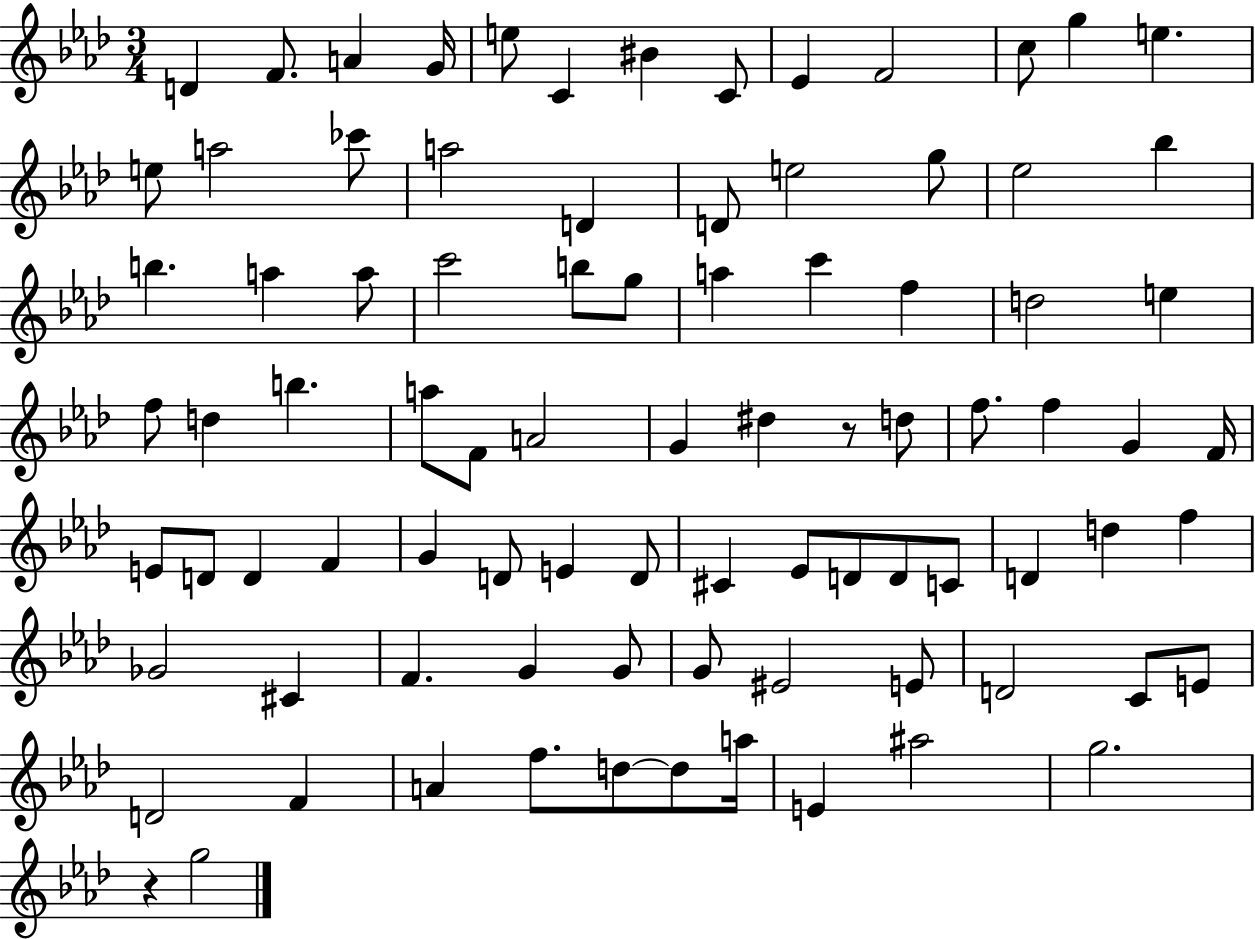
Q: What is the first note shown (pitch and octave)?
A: D4